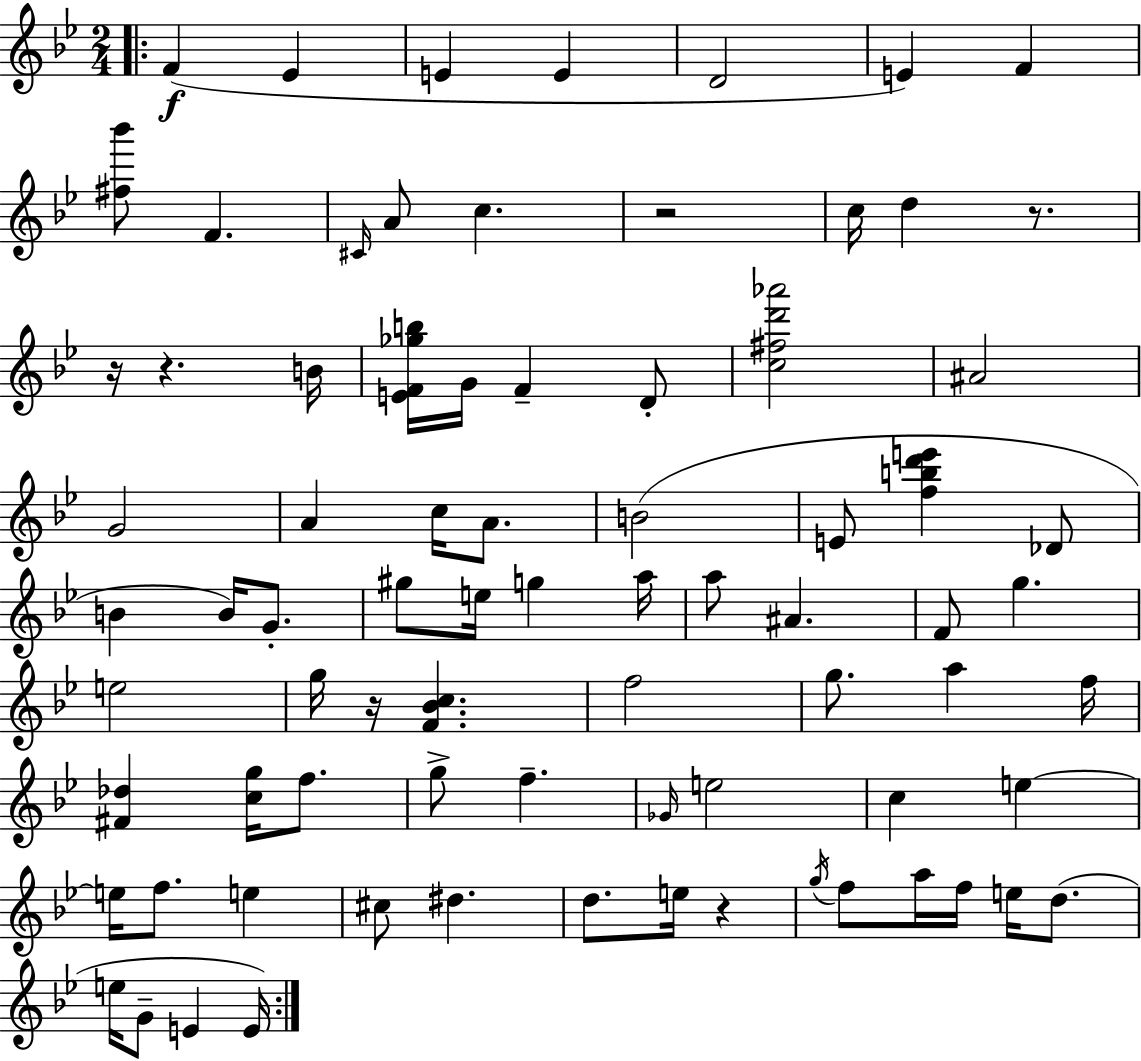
F4/q Eb4/q E4/q E4/q D4/h E4/q F4/q [F#5,Bb6]/e F4/q. {C#4/s} A4/e C5/q. R/h C5/s D5/q R/e. R/s R/q. B4/s [E4,F4,Gb5,B5]/s G4/s F4/q D4/e [C5,F#5,D6,Ab6]/h A#4/h G4/h A4/q C5/s A4/e. B4/h E4/e [F5,B5,D6,E6]/q Db4/e B4/q B4/s G4/e. G#5/e E5/s G5/q A5/s A5/e A#4/q. F4/e G5/q. E5/h G5/s R/s [F4,Bb4,C5]/q. F5/h G5/e. A5/q F5/s [F#4,Db5]/q [C5,G5]/s F5/e. G5/e F5/q. {Gb4/s} E5/h C5/q E5/q E5/s F5/e. E5/q C#5/e D#5/q. D5/e. E5/s R/q {G5/s} F5/e A5/s F5/s E5/s D5/e. E5/s G4/e E4/q E4/s